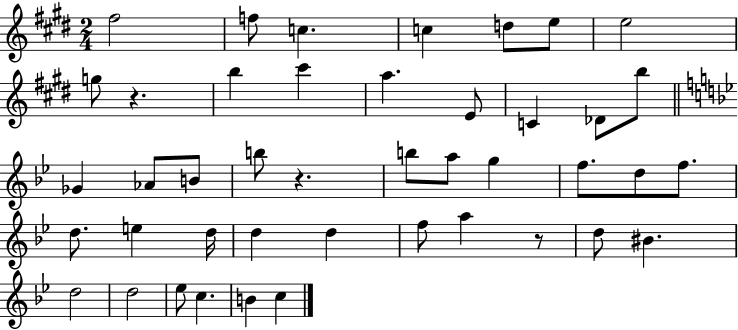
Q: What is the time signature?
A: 2/4